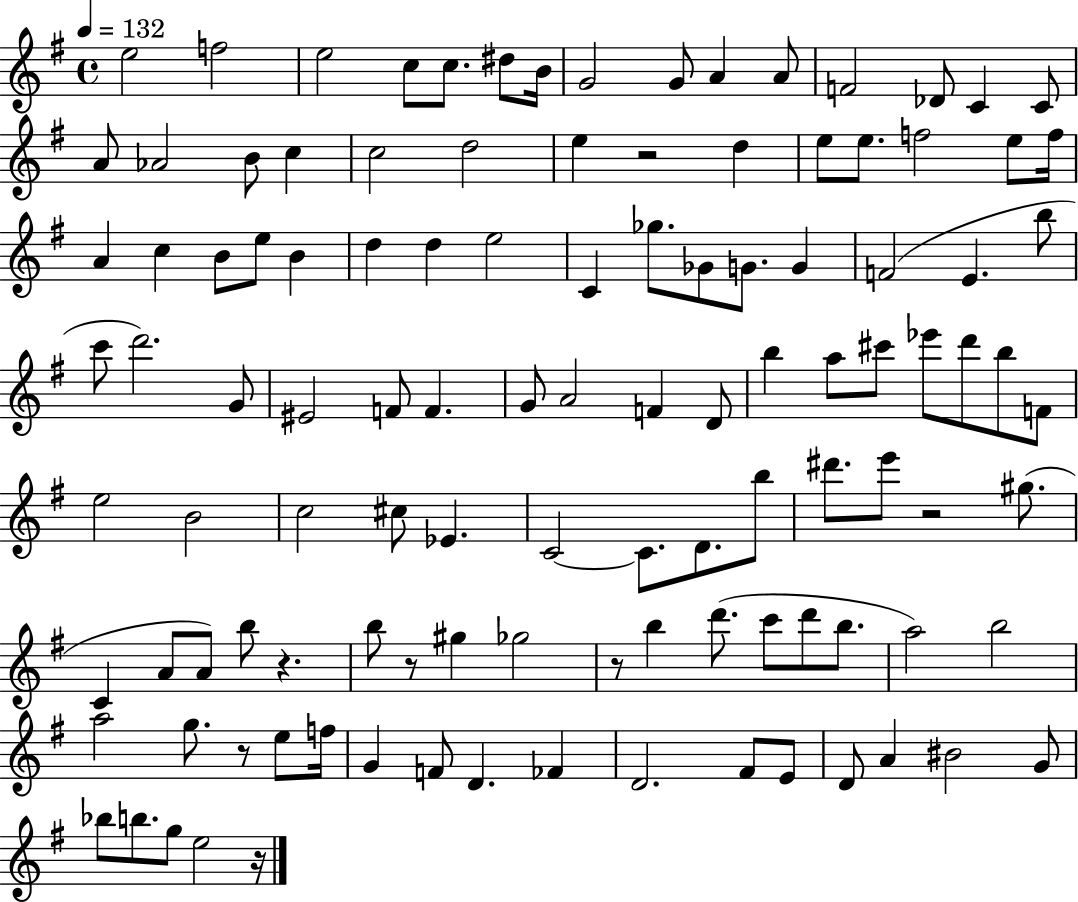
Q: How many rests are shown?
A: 7